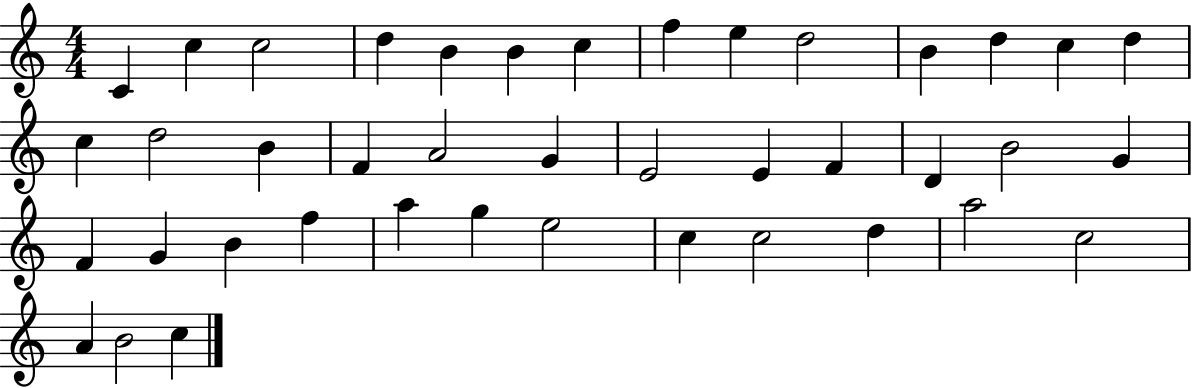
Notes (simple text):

C4/q C5/q C5/h D5/q B4/q B4/q C5/q F5/q E5/q D5/h B4/q D5/q C5/q D5/q C5/q D5/h B4/q F4/q A4/h G4/q E4/h E4/q F4/q D4/q B4/h G4/q F4/q G4/q B4/q F5/q A5/q G5/q E5/h C5/q C5/h D5/q A5/h C5/h A4/q B4/h C5/q